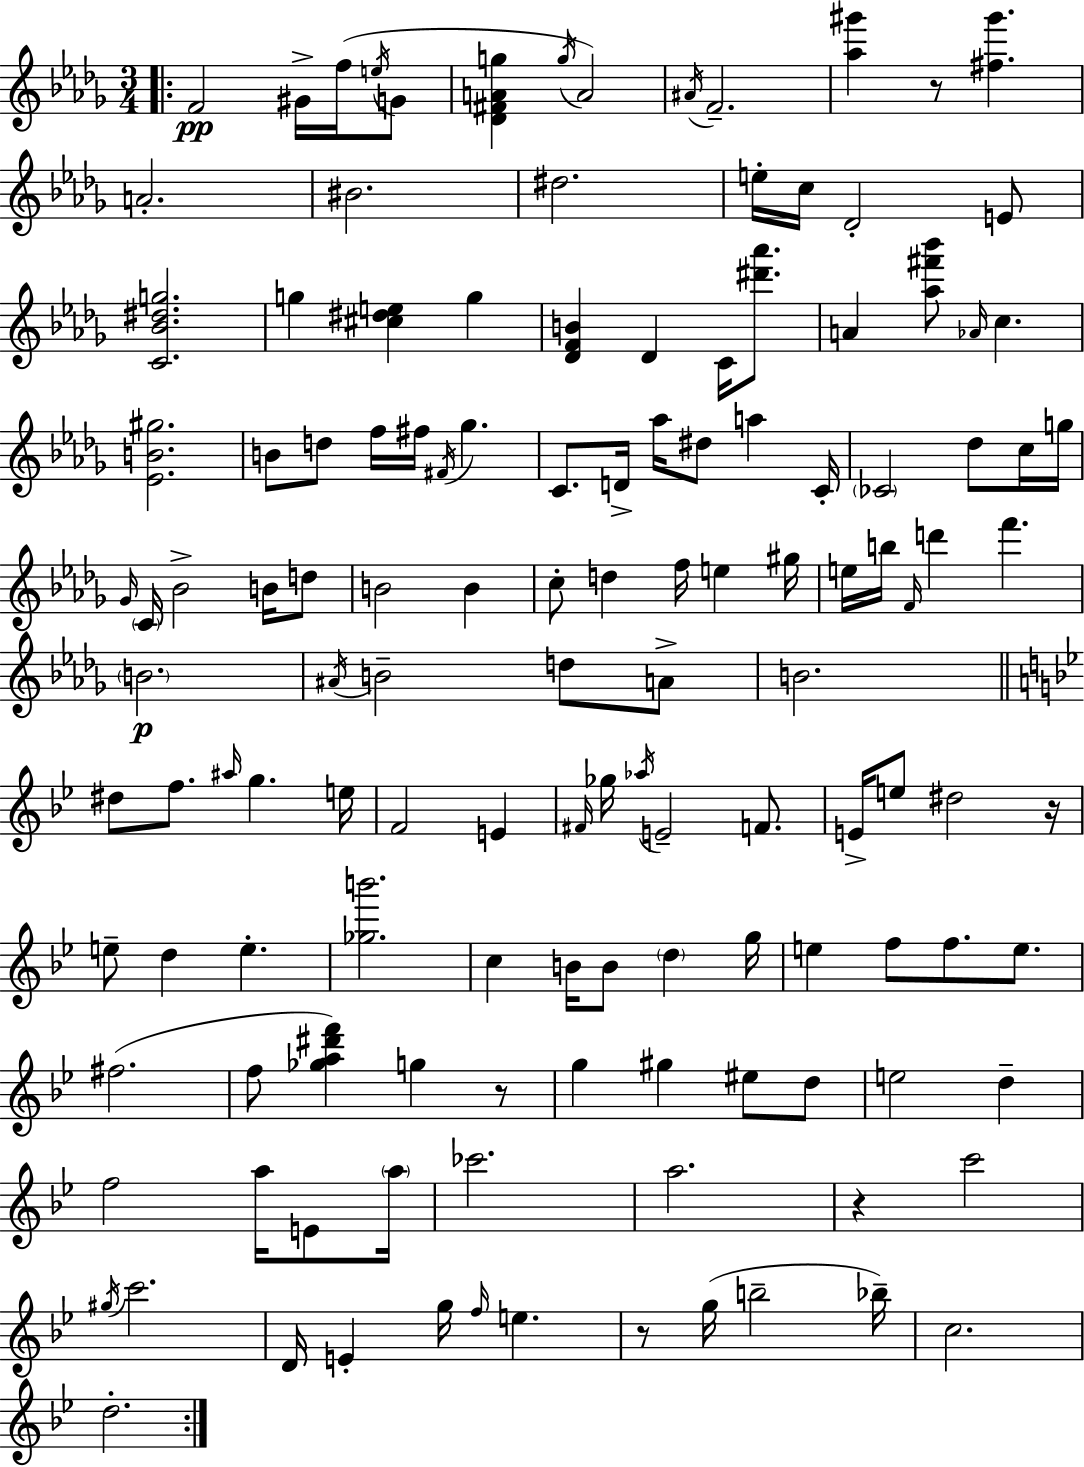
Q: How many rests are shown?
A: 5